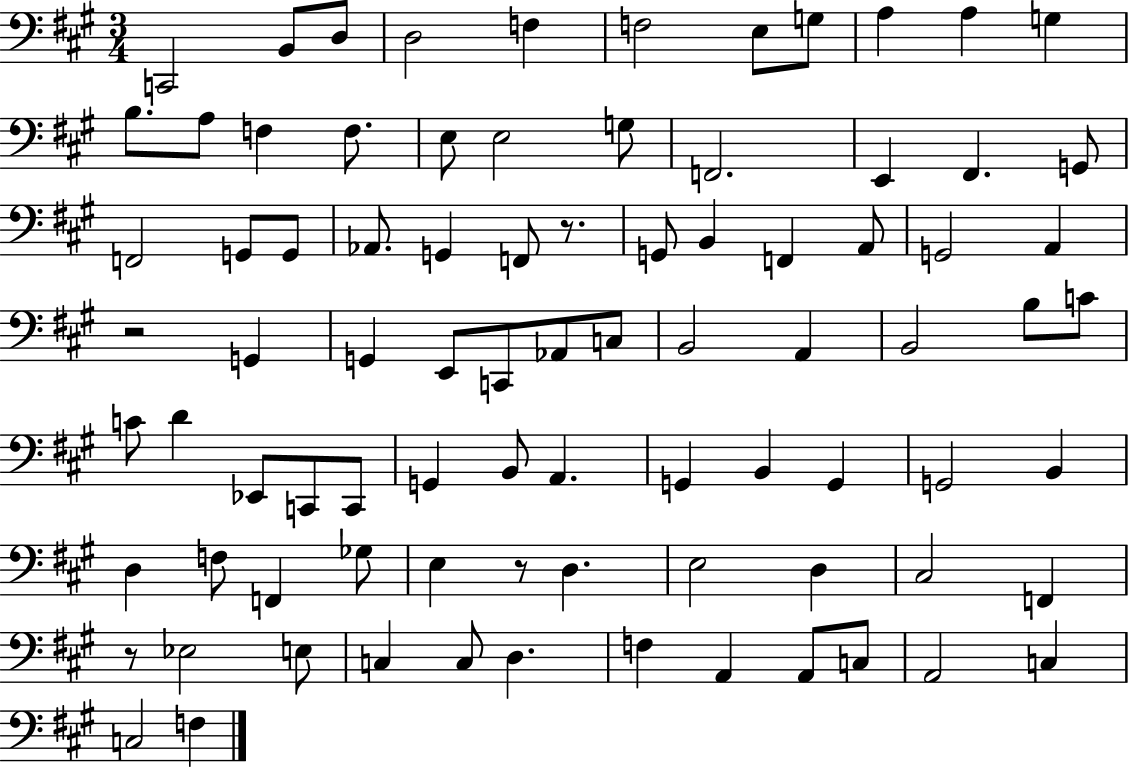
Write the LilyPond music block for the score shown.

{
  \clef bass
  \numericTimeSignature
  \time 3/4
  \key a \major
  c,2 b,8 d8 | d2 f4 | f2 e8 g8 | a4 a4 g4 | \break b8. a8 f4 f8. | e8 e2 g8 | f,2. | e,4 fis,4. g,8 | \break f,2 g,8 g,8 | aes,8. g,4 f,8 r8. | g,8 b,4 f,4 a,8 | g,2 a,4 | \break r2 g,4 | g,4 e,8 c,8 aes,8 c8 | b,2 a,4 | b,2 b8 c'8 | \break c'8 d'4 ees,8 c,8 c,8 | g,4 b,8 a,4. | g,4 b,4 g,4 | g,2 b,4 | \break d4 f8 f,4 ges8 | e4 r8 d4. | e2 d4 | cis2 f,4 | \break r8 ees2 e8 | c4 c8 d4. | f4 a,4 a,8 c8 | a,2 c4 | \break c2 f4 | \bar "|."
}